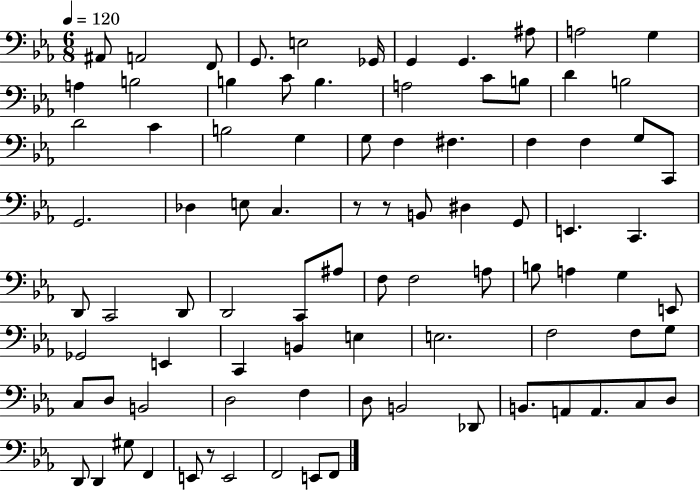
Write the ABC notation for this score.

X:1
T:
M:6/8
L:1/8
Q:1/4=120
K:Eb clef=bass
^A,, =A,,4 F,, | G,,3/2 =E,4 _G,,/2 | G,,2 G,,3 ^A, | =A,4 G,2 |
=A,2 =B,4 | =B,2 C =B,3 | =A,4 C =B, | D2 =B,4 |
D4 C2 | =B,4 G,2 | G, F,2 ^F,3 | F,2 F,2 G, C,, |
G,,6 | _D,2 =E, C,3 | z z =B,, ^D,2 G,, | =E,,3 C,,3 |
D,, C,,4 D,, | D,,4 C,, ^A, | F, F,4 =A, | =B, =A,2 G,2 =E,, |
_G,,4 =E,,2 | C,,2 =B,,2 =E,2 | =E,6 | F,4 F, G, |
C, D, =B,,4 | D,4 F,2 | D, =B,,4 _D,, | =B,,3/2 =A,, =A,,3/2 C, D, |
D,, D,,2 ^G, F,,2 | =E,, z =E,,4 | F,,4 =E,, F,, |]